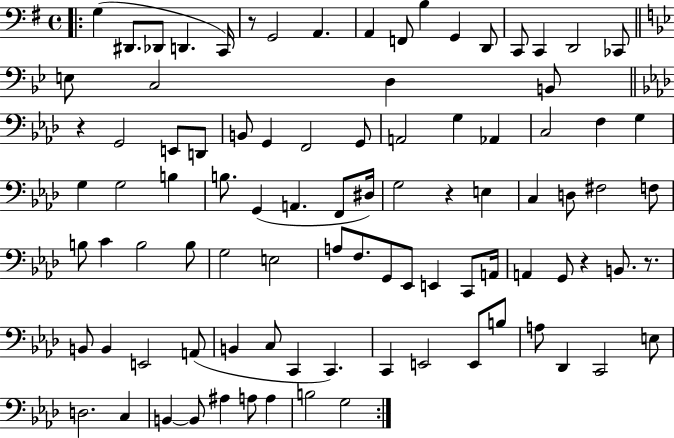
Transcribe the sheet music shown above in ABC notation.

X:1
T:
M:C
L:1/8
K:G clef=bass
|: (G,2 ^D,,3/2 _D,, =D,,3 C,,/2) | z G,,4 A,,3 | A,,2 =F,, B,2 G,,2 D,, | C,, C,,2 D,,4 _C,, ||
K:Gm clef=bass
=E, C,4 D,2 =B,, ||
K:Fm clef=bass
z2 G,,4 =E,, =D,, | =B,, G,,2 F,,4 G,, | =A,,4 G,2 _A,,2 | C,4 F,2 G,2 |
G,2 G,4 =B,2 | =B,3/2 (G,,2 =A,,3 F,, ^D,/2) | G,4 z2 =E,2 | C,2 =D, ^F,4 =F, |
=B, C2 =B,4 =B, | G,4 =E,4 | =A, F,3/2 G,, E,, =E,,2 C,, =A,,/2 | =A,,2 G,, z2 =B,,3/2 z3/2 |
=B,, =B,,2 =E,,4 (=A,, | =B,,2 C, C,,2 C,,3) | C,,2 =E,,4 =E,, =B, | =A, D,,2 C,,4 =E, |
=D,6 C,2 | =B,,2- =B,, ^A,2 =A, =A,2 | =B,4 G,4 :|